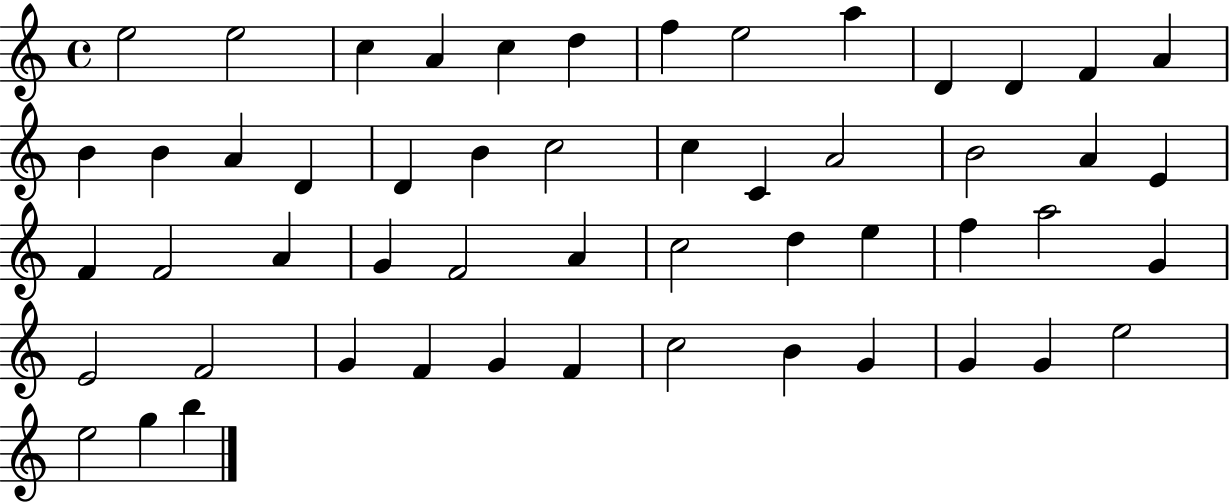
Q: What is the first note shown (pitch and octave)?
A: E5